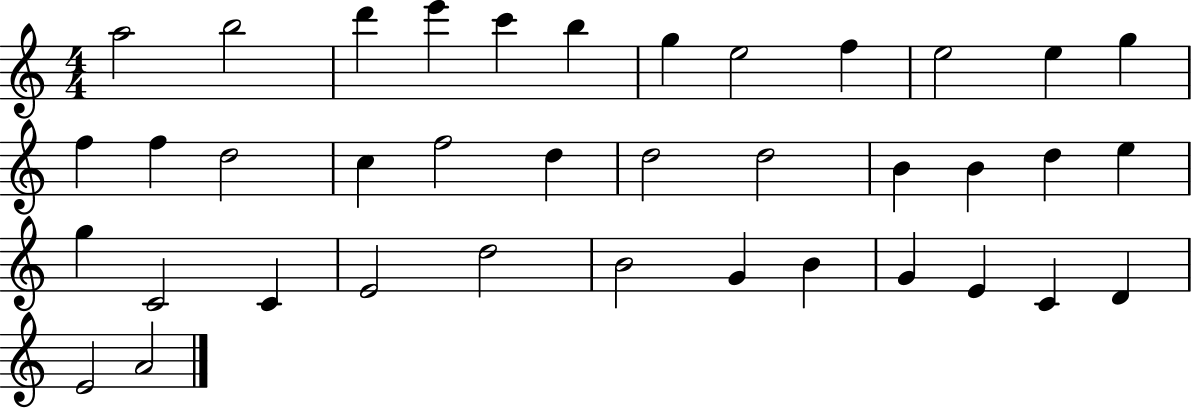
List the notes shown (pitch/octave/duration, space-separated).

A5/h B5/h D6/q E6/q C6/q B5/q G5/q E5/h F5/q E5/h E5/q G5/q F5/q F5/q D5/h C5/q F5/h D5/q D5/h D5/h B4/q B4/q D5/q E5/q G5/q C4/h C4/q E4/h D5/h B4/h G4/q B4/q G4/q E4/q C4/q D4/q E4/h A4/h